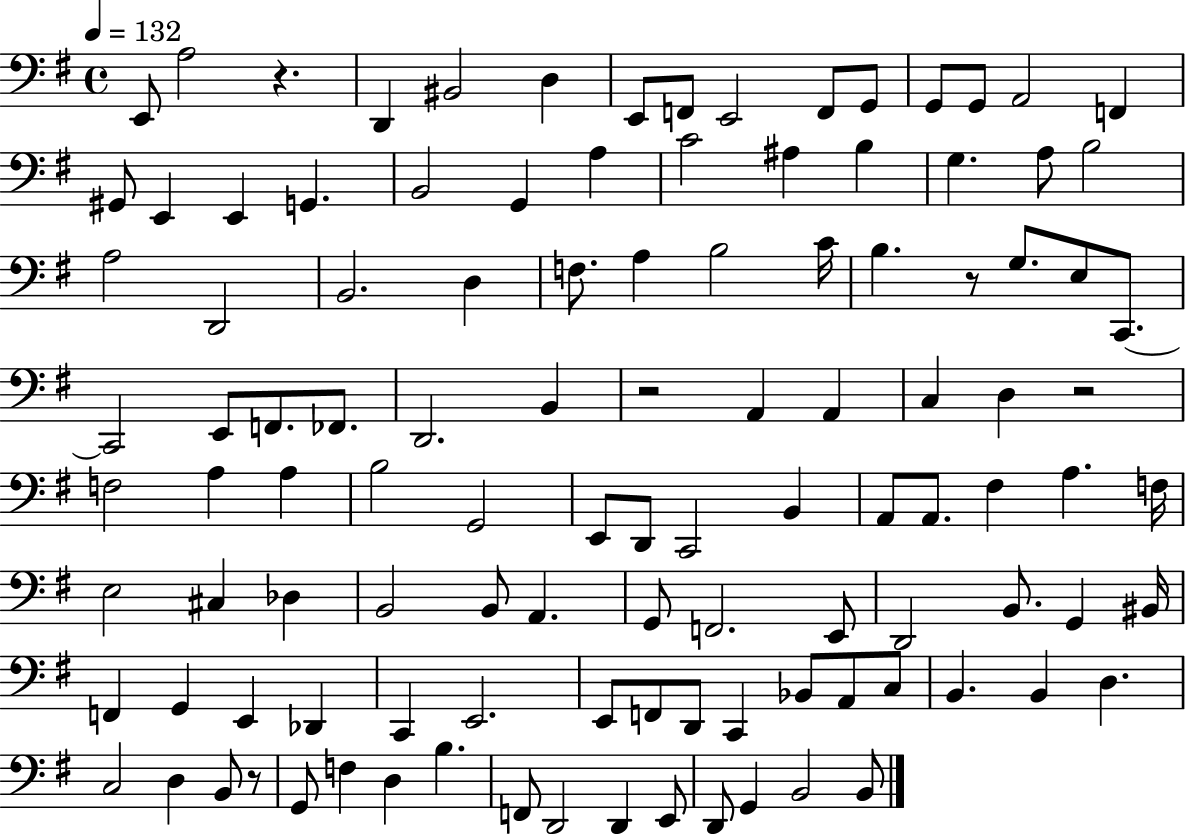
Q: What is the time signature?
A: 4/4